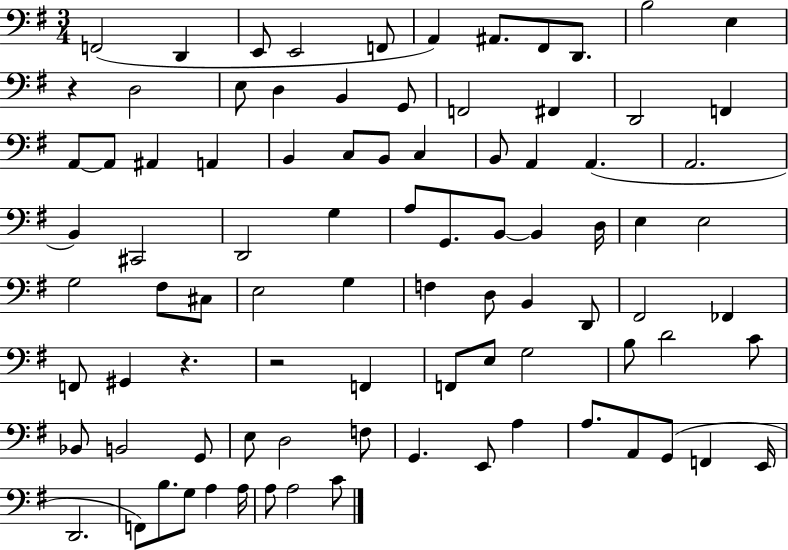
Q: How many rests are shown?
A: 3